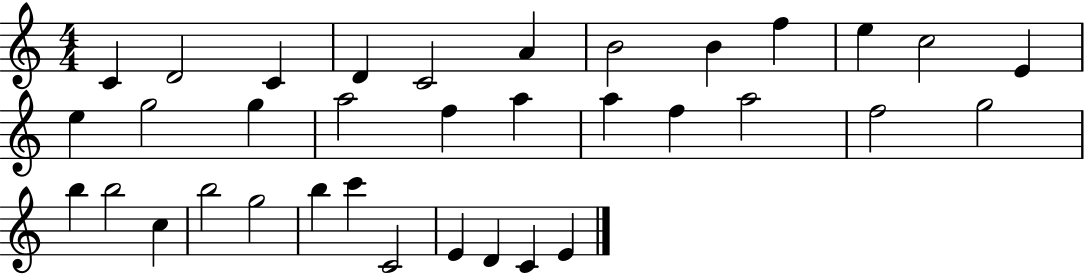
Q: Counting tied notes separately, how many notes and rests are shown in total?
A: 35